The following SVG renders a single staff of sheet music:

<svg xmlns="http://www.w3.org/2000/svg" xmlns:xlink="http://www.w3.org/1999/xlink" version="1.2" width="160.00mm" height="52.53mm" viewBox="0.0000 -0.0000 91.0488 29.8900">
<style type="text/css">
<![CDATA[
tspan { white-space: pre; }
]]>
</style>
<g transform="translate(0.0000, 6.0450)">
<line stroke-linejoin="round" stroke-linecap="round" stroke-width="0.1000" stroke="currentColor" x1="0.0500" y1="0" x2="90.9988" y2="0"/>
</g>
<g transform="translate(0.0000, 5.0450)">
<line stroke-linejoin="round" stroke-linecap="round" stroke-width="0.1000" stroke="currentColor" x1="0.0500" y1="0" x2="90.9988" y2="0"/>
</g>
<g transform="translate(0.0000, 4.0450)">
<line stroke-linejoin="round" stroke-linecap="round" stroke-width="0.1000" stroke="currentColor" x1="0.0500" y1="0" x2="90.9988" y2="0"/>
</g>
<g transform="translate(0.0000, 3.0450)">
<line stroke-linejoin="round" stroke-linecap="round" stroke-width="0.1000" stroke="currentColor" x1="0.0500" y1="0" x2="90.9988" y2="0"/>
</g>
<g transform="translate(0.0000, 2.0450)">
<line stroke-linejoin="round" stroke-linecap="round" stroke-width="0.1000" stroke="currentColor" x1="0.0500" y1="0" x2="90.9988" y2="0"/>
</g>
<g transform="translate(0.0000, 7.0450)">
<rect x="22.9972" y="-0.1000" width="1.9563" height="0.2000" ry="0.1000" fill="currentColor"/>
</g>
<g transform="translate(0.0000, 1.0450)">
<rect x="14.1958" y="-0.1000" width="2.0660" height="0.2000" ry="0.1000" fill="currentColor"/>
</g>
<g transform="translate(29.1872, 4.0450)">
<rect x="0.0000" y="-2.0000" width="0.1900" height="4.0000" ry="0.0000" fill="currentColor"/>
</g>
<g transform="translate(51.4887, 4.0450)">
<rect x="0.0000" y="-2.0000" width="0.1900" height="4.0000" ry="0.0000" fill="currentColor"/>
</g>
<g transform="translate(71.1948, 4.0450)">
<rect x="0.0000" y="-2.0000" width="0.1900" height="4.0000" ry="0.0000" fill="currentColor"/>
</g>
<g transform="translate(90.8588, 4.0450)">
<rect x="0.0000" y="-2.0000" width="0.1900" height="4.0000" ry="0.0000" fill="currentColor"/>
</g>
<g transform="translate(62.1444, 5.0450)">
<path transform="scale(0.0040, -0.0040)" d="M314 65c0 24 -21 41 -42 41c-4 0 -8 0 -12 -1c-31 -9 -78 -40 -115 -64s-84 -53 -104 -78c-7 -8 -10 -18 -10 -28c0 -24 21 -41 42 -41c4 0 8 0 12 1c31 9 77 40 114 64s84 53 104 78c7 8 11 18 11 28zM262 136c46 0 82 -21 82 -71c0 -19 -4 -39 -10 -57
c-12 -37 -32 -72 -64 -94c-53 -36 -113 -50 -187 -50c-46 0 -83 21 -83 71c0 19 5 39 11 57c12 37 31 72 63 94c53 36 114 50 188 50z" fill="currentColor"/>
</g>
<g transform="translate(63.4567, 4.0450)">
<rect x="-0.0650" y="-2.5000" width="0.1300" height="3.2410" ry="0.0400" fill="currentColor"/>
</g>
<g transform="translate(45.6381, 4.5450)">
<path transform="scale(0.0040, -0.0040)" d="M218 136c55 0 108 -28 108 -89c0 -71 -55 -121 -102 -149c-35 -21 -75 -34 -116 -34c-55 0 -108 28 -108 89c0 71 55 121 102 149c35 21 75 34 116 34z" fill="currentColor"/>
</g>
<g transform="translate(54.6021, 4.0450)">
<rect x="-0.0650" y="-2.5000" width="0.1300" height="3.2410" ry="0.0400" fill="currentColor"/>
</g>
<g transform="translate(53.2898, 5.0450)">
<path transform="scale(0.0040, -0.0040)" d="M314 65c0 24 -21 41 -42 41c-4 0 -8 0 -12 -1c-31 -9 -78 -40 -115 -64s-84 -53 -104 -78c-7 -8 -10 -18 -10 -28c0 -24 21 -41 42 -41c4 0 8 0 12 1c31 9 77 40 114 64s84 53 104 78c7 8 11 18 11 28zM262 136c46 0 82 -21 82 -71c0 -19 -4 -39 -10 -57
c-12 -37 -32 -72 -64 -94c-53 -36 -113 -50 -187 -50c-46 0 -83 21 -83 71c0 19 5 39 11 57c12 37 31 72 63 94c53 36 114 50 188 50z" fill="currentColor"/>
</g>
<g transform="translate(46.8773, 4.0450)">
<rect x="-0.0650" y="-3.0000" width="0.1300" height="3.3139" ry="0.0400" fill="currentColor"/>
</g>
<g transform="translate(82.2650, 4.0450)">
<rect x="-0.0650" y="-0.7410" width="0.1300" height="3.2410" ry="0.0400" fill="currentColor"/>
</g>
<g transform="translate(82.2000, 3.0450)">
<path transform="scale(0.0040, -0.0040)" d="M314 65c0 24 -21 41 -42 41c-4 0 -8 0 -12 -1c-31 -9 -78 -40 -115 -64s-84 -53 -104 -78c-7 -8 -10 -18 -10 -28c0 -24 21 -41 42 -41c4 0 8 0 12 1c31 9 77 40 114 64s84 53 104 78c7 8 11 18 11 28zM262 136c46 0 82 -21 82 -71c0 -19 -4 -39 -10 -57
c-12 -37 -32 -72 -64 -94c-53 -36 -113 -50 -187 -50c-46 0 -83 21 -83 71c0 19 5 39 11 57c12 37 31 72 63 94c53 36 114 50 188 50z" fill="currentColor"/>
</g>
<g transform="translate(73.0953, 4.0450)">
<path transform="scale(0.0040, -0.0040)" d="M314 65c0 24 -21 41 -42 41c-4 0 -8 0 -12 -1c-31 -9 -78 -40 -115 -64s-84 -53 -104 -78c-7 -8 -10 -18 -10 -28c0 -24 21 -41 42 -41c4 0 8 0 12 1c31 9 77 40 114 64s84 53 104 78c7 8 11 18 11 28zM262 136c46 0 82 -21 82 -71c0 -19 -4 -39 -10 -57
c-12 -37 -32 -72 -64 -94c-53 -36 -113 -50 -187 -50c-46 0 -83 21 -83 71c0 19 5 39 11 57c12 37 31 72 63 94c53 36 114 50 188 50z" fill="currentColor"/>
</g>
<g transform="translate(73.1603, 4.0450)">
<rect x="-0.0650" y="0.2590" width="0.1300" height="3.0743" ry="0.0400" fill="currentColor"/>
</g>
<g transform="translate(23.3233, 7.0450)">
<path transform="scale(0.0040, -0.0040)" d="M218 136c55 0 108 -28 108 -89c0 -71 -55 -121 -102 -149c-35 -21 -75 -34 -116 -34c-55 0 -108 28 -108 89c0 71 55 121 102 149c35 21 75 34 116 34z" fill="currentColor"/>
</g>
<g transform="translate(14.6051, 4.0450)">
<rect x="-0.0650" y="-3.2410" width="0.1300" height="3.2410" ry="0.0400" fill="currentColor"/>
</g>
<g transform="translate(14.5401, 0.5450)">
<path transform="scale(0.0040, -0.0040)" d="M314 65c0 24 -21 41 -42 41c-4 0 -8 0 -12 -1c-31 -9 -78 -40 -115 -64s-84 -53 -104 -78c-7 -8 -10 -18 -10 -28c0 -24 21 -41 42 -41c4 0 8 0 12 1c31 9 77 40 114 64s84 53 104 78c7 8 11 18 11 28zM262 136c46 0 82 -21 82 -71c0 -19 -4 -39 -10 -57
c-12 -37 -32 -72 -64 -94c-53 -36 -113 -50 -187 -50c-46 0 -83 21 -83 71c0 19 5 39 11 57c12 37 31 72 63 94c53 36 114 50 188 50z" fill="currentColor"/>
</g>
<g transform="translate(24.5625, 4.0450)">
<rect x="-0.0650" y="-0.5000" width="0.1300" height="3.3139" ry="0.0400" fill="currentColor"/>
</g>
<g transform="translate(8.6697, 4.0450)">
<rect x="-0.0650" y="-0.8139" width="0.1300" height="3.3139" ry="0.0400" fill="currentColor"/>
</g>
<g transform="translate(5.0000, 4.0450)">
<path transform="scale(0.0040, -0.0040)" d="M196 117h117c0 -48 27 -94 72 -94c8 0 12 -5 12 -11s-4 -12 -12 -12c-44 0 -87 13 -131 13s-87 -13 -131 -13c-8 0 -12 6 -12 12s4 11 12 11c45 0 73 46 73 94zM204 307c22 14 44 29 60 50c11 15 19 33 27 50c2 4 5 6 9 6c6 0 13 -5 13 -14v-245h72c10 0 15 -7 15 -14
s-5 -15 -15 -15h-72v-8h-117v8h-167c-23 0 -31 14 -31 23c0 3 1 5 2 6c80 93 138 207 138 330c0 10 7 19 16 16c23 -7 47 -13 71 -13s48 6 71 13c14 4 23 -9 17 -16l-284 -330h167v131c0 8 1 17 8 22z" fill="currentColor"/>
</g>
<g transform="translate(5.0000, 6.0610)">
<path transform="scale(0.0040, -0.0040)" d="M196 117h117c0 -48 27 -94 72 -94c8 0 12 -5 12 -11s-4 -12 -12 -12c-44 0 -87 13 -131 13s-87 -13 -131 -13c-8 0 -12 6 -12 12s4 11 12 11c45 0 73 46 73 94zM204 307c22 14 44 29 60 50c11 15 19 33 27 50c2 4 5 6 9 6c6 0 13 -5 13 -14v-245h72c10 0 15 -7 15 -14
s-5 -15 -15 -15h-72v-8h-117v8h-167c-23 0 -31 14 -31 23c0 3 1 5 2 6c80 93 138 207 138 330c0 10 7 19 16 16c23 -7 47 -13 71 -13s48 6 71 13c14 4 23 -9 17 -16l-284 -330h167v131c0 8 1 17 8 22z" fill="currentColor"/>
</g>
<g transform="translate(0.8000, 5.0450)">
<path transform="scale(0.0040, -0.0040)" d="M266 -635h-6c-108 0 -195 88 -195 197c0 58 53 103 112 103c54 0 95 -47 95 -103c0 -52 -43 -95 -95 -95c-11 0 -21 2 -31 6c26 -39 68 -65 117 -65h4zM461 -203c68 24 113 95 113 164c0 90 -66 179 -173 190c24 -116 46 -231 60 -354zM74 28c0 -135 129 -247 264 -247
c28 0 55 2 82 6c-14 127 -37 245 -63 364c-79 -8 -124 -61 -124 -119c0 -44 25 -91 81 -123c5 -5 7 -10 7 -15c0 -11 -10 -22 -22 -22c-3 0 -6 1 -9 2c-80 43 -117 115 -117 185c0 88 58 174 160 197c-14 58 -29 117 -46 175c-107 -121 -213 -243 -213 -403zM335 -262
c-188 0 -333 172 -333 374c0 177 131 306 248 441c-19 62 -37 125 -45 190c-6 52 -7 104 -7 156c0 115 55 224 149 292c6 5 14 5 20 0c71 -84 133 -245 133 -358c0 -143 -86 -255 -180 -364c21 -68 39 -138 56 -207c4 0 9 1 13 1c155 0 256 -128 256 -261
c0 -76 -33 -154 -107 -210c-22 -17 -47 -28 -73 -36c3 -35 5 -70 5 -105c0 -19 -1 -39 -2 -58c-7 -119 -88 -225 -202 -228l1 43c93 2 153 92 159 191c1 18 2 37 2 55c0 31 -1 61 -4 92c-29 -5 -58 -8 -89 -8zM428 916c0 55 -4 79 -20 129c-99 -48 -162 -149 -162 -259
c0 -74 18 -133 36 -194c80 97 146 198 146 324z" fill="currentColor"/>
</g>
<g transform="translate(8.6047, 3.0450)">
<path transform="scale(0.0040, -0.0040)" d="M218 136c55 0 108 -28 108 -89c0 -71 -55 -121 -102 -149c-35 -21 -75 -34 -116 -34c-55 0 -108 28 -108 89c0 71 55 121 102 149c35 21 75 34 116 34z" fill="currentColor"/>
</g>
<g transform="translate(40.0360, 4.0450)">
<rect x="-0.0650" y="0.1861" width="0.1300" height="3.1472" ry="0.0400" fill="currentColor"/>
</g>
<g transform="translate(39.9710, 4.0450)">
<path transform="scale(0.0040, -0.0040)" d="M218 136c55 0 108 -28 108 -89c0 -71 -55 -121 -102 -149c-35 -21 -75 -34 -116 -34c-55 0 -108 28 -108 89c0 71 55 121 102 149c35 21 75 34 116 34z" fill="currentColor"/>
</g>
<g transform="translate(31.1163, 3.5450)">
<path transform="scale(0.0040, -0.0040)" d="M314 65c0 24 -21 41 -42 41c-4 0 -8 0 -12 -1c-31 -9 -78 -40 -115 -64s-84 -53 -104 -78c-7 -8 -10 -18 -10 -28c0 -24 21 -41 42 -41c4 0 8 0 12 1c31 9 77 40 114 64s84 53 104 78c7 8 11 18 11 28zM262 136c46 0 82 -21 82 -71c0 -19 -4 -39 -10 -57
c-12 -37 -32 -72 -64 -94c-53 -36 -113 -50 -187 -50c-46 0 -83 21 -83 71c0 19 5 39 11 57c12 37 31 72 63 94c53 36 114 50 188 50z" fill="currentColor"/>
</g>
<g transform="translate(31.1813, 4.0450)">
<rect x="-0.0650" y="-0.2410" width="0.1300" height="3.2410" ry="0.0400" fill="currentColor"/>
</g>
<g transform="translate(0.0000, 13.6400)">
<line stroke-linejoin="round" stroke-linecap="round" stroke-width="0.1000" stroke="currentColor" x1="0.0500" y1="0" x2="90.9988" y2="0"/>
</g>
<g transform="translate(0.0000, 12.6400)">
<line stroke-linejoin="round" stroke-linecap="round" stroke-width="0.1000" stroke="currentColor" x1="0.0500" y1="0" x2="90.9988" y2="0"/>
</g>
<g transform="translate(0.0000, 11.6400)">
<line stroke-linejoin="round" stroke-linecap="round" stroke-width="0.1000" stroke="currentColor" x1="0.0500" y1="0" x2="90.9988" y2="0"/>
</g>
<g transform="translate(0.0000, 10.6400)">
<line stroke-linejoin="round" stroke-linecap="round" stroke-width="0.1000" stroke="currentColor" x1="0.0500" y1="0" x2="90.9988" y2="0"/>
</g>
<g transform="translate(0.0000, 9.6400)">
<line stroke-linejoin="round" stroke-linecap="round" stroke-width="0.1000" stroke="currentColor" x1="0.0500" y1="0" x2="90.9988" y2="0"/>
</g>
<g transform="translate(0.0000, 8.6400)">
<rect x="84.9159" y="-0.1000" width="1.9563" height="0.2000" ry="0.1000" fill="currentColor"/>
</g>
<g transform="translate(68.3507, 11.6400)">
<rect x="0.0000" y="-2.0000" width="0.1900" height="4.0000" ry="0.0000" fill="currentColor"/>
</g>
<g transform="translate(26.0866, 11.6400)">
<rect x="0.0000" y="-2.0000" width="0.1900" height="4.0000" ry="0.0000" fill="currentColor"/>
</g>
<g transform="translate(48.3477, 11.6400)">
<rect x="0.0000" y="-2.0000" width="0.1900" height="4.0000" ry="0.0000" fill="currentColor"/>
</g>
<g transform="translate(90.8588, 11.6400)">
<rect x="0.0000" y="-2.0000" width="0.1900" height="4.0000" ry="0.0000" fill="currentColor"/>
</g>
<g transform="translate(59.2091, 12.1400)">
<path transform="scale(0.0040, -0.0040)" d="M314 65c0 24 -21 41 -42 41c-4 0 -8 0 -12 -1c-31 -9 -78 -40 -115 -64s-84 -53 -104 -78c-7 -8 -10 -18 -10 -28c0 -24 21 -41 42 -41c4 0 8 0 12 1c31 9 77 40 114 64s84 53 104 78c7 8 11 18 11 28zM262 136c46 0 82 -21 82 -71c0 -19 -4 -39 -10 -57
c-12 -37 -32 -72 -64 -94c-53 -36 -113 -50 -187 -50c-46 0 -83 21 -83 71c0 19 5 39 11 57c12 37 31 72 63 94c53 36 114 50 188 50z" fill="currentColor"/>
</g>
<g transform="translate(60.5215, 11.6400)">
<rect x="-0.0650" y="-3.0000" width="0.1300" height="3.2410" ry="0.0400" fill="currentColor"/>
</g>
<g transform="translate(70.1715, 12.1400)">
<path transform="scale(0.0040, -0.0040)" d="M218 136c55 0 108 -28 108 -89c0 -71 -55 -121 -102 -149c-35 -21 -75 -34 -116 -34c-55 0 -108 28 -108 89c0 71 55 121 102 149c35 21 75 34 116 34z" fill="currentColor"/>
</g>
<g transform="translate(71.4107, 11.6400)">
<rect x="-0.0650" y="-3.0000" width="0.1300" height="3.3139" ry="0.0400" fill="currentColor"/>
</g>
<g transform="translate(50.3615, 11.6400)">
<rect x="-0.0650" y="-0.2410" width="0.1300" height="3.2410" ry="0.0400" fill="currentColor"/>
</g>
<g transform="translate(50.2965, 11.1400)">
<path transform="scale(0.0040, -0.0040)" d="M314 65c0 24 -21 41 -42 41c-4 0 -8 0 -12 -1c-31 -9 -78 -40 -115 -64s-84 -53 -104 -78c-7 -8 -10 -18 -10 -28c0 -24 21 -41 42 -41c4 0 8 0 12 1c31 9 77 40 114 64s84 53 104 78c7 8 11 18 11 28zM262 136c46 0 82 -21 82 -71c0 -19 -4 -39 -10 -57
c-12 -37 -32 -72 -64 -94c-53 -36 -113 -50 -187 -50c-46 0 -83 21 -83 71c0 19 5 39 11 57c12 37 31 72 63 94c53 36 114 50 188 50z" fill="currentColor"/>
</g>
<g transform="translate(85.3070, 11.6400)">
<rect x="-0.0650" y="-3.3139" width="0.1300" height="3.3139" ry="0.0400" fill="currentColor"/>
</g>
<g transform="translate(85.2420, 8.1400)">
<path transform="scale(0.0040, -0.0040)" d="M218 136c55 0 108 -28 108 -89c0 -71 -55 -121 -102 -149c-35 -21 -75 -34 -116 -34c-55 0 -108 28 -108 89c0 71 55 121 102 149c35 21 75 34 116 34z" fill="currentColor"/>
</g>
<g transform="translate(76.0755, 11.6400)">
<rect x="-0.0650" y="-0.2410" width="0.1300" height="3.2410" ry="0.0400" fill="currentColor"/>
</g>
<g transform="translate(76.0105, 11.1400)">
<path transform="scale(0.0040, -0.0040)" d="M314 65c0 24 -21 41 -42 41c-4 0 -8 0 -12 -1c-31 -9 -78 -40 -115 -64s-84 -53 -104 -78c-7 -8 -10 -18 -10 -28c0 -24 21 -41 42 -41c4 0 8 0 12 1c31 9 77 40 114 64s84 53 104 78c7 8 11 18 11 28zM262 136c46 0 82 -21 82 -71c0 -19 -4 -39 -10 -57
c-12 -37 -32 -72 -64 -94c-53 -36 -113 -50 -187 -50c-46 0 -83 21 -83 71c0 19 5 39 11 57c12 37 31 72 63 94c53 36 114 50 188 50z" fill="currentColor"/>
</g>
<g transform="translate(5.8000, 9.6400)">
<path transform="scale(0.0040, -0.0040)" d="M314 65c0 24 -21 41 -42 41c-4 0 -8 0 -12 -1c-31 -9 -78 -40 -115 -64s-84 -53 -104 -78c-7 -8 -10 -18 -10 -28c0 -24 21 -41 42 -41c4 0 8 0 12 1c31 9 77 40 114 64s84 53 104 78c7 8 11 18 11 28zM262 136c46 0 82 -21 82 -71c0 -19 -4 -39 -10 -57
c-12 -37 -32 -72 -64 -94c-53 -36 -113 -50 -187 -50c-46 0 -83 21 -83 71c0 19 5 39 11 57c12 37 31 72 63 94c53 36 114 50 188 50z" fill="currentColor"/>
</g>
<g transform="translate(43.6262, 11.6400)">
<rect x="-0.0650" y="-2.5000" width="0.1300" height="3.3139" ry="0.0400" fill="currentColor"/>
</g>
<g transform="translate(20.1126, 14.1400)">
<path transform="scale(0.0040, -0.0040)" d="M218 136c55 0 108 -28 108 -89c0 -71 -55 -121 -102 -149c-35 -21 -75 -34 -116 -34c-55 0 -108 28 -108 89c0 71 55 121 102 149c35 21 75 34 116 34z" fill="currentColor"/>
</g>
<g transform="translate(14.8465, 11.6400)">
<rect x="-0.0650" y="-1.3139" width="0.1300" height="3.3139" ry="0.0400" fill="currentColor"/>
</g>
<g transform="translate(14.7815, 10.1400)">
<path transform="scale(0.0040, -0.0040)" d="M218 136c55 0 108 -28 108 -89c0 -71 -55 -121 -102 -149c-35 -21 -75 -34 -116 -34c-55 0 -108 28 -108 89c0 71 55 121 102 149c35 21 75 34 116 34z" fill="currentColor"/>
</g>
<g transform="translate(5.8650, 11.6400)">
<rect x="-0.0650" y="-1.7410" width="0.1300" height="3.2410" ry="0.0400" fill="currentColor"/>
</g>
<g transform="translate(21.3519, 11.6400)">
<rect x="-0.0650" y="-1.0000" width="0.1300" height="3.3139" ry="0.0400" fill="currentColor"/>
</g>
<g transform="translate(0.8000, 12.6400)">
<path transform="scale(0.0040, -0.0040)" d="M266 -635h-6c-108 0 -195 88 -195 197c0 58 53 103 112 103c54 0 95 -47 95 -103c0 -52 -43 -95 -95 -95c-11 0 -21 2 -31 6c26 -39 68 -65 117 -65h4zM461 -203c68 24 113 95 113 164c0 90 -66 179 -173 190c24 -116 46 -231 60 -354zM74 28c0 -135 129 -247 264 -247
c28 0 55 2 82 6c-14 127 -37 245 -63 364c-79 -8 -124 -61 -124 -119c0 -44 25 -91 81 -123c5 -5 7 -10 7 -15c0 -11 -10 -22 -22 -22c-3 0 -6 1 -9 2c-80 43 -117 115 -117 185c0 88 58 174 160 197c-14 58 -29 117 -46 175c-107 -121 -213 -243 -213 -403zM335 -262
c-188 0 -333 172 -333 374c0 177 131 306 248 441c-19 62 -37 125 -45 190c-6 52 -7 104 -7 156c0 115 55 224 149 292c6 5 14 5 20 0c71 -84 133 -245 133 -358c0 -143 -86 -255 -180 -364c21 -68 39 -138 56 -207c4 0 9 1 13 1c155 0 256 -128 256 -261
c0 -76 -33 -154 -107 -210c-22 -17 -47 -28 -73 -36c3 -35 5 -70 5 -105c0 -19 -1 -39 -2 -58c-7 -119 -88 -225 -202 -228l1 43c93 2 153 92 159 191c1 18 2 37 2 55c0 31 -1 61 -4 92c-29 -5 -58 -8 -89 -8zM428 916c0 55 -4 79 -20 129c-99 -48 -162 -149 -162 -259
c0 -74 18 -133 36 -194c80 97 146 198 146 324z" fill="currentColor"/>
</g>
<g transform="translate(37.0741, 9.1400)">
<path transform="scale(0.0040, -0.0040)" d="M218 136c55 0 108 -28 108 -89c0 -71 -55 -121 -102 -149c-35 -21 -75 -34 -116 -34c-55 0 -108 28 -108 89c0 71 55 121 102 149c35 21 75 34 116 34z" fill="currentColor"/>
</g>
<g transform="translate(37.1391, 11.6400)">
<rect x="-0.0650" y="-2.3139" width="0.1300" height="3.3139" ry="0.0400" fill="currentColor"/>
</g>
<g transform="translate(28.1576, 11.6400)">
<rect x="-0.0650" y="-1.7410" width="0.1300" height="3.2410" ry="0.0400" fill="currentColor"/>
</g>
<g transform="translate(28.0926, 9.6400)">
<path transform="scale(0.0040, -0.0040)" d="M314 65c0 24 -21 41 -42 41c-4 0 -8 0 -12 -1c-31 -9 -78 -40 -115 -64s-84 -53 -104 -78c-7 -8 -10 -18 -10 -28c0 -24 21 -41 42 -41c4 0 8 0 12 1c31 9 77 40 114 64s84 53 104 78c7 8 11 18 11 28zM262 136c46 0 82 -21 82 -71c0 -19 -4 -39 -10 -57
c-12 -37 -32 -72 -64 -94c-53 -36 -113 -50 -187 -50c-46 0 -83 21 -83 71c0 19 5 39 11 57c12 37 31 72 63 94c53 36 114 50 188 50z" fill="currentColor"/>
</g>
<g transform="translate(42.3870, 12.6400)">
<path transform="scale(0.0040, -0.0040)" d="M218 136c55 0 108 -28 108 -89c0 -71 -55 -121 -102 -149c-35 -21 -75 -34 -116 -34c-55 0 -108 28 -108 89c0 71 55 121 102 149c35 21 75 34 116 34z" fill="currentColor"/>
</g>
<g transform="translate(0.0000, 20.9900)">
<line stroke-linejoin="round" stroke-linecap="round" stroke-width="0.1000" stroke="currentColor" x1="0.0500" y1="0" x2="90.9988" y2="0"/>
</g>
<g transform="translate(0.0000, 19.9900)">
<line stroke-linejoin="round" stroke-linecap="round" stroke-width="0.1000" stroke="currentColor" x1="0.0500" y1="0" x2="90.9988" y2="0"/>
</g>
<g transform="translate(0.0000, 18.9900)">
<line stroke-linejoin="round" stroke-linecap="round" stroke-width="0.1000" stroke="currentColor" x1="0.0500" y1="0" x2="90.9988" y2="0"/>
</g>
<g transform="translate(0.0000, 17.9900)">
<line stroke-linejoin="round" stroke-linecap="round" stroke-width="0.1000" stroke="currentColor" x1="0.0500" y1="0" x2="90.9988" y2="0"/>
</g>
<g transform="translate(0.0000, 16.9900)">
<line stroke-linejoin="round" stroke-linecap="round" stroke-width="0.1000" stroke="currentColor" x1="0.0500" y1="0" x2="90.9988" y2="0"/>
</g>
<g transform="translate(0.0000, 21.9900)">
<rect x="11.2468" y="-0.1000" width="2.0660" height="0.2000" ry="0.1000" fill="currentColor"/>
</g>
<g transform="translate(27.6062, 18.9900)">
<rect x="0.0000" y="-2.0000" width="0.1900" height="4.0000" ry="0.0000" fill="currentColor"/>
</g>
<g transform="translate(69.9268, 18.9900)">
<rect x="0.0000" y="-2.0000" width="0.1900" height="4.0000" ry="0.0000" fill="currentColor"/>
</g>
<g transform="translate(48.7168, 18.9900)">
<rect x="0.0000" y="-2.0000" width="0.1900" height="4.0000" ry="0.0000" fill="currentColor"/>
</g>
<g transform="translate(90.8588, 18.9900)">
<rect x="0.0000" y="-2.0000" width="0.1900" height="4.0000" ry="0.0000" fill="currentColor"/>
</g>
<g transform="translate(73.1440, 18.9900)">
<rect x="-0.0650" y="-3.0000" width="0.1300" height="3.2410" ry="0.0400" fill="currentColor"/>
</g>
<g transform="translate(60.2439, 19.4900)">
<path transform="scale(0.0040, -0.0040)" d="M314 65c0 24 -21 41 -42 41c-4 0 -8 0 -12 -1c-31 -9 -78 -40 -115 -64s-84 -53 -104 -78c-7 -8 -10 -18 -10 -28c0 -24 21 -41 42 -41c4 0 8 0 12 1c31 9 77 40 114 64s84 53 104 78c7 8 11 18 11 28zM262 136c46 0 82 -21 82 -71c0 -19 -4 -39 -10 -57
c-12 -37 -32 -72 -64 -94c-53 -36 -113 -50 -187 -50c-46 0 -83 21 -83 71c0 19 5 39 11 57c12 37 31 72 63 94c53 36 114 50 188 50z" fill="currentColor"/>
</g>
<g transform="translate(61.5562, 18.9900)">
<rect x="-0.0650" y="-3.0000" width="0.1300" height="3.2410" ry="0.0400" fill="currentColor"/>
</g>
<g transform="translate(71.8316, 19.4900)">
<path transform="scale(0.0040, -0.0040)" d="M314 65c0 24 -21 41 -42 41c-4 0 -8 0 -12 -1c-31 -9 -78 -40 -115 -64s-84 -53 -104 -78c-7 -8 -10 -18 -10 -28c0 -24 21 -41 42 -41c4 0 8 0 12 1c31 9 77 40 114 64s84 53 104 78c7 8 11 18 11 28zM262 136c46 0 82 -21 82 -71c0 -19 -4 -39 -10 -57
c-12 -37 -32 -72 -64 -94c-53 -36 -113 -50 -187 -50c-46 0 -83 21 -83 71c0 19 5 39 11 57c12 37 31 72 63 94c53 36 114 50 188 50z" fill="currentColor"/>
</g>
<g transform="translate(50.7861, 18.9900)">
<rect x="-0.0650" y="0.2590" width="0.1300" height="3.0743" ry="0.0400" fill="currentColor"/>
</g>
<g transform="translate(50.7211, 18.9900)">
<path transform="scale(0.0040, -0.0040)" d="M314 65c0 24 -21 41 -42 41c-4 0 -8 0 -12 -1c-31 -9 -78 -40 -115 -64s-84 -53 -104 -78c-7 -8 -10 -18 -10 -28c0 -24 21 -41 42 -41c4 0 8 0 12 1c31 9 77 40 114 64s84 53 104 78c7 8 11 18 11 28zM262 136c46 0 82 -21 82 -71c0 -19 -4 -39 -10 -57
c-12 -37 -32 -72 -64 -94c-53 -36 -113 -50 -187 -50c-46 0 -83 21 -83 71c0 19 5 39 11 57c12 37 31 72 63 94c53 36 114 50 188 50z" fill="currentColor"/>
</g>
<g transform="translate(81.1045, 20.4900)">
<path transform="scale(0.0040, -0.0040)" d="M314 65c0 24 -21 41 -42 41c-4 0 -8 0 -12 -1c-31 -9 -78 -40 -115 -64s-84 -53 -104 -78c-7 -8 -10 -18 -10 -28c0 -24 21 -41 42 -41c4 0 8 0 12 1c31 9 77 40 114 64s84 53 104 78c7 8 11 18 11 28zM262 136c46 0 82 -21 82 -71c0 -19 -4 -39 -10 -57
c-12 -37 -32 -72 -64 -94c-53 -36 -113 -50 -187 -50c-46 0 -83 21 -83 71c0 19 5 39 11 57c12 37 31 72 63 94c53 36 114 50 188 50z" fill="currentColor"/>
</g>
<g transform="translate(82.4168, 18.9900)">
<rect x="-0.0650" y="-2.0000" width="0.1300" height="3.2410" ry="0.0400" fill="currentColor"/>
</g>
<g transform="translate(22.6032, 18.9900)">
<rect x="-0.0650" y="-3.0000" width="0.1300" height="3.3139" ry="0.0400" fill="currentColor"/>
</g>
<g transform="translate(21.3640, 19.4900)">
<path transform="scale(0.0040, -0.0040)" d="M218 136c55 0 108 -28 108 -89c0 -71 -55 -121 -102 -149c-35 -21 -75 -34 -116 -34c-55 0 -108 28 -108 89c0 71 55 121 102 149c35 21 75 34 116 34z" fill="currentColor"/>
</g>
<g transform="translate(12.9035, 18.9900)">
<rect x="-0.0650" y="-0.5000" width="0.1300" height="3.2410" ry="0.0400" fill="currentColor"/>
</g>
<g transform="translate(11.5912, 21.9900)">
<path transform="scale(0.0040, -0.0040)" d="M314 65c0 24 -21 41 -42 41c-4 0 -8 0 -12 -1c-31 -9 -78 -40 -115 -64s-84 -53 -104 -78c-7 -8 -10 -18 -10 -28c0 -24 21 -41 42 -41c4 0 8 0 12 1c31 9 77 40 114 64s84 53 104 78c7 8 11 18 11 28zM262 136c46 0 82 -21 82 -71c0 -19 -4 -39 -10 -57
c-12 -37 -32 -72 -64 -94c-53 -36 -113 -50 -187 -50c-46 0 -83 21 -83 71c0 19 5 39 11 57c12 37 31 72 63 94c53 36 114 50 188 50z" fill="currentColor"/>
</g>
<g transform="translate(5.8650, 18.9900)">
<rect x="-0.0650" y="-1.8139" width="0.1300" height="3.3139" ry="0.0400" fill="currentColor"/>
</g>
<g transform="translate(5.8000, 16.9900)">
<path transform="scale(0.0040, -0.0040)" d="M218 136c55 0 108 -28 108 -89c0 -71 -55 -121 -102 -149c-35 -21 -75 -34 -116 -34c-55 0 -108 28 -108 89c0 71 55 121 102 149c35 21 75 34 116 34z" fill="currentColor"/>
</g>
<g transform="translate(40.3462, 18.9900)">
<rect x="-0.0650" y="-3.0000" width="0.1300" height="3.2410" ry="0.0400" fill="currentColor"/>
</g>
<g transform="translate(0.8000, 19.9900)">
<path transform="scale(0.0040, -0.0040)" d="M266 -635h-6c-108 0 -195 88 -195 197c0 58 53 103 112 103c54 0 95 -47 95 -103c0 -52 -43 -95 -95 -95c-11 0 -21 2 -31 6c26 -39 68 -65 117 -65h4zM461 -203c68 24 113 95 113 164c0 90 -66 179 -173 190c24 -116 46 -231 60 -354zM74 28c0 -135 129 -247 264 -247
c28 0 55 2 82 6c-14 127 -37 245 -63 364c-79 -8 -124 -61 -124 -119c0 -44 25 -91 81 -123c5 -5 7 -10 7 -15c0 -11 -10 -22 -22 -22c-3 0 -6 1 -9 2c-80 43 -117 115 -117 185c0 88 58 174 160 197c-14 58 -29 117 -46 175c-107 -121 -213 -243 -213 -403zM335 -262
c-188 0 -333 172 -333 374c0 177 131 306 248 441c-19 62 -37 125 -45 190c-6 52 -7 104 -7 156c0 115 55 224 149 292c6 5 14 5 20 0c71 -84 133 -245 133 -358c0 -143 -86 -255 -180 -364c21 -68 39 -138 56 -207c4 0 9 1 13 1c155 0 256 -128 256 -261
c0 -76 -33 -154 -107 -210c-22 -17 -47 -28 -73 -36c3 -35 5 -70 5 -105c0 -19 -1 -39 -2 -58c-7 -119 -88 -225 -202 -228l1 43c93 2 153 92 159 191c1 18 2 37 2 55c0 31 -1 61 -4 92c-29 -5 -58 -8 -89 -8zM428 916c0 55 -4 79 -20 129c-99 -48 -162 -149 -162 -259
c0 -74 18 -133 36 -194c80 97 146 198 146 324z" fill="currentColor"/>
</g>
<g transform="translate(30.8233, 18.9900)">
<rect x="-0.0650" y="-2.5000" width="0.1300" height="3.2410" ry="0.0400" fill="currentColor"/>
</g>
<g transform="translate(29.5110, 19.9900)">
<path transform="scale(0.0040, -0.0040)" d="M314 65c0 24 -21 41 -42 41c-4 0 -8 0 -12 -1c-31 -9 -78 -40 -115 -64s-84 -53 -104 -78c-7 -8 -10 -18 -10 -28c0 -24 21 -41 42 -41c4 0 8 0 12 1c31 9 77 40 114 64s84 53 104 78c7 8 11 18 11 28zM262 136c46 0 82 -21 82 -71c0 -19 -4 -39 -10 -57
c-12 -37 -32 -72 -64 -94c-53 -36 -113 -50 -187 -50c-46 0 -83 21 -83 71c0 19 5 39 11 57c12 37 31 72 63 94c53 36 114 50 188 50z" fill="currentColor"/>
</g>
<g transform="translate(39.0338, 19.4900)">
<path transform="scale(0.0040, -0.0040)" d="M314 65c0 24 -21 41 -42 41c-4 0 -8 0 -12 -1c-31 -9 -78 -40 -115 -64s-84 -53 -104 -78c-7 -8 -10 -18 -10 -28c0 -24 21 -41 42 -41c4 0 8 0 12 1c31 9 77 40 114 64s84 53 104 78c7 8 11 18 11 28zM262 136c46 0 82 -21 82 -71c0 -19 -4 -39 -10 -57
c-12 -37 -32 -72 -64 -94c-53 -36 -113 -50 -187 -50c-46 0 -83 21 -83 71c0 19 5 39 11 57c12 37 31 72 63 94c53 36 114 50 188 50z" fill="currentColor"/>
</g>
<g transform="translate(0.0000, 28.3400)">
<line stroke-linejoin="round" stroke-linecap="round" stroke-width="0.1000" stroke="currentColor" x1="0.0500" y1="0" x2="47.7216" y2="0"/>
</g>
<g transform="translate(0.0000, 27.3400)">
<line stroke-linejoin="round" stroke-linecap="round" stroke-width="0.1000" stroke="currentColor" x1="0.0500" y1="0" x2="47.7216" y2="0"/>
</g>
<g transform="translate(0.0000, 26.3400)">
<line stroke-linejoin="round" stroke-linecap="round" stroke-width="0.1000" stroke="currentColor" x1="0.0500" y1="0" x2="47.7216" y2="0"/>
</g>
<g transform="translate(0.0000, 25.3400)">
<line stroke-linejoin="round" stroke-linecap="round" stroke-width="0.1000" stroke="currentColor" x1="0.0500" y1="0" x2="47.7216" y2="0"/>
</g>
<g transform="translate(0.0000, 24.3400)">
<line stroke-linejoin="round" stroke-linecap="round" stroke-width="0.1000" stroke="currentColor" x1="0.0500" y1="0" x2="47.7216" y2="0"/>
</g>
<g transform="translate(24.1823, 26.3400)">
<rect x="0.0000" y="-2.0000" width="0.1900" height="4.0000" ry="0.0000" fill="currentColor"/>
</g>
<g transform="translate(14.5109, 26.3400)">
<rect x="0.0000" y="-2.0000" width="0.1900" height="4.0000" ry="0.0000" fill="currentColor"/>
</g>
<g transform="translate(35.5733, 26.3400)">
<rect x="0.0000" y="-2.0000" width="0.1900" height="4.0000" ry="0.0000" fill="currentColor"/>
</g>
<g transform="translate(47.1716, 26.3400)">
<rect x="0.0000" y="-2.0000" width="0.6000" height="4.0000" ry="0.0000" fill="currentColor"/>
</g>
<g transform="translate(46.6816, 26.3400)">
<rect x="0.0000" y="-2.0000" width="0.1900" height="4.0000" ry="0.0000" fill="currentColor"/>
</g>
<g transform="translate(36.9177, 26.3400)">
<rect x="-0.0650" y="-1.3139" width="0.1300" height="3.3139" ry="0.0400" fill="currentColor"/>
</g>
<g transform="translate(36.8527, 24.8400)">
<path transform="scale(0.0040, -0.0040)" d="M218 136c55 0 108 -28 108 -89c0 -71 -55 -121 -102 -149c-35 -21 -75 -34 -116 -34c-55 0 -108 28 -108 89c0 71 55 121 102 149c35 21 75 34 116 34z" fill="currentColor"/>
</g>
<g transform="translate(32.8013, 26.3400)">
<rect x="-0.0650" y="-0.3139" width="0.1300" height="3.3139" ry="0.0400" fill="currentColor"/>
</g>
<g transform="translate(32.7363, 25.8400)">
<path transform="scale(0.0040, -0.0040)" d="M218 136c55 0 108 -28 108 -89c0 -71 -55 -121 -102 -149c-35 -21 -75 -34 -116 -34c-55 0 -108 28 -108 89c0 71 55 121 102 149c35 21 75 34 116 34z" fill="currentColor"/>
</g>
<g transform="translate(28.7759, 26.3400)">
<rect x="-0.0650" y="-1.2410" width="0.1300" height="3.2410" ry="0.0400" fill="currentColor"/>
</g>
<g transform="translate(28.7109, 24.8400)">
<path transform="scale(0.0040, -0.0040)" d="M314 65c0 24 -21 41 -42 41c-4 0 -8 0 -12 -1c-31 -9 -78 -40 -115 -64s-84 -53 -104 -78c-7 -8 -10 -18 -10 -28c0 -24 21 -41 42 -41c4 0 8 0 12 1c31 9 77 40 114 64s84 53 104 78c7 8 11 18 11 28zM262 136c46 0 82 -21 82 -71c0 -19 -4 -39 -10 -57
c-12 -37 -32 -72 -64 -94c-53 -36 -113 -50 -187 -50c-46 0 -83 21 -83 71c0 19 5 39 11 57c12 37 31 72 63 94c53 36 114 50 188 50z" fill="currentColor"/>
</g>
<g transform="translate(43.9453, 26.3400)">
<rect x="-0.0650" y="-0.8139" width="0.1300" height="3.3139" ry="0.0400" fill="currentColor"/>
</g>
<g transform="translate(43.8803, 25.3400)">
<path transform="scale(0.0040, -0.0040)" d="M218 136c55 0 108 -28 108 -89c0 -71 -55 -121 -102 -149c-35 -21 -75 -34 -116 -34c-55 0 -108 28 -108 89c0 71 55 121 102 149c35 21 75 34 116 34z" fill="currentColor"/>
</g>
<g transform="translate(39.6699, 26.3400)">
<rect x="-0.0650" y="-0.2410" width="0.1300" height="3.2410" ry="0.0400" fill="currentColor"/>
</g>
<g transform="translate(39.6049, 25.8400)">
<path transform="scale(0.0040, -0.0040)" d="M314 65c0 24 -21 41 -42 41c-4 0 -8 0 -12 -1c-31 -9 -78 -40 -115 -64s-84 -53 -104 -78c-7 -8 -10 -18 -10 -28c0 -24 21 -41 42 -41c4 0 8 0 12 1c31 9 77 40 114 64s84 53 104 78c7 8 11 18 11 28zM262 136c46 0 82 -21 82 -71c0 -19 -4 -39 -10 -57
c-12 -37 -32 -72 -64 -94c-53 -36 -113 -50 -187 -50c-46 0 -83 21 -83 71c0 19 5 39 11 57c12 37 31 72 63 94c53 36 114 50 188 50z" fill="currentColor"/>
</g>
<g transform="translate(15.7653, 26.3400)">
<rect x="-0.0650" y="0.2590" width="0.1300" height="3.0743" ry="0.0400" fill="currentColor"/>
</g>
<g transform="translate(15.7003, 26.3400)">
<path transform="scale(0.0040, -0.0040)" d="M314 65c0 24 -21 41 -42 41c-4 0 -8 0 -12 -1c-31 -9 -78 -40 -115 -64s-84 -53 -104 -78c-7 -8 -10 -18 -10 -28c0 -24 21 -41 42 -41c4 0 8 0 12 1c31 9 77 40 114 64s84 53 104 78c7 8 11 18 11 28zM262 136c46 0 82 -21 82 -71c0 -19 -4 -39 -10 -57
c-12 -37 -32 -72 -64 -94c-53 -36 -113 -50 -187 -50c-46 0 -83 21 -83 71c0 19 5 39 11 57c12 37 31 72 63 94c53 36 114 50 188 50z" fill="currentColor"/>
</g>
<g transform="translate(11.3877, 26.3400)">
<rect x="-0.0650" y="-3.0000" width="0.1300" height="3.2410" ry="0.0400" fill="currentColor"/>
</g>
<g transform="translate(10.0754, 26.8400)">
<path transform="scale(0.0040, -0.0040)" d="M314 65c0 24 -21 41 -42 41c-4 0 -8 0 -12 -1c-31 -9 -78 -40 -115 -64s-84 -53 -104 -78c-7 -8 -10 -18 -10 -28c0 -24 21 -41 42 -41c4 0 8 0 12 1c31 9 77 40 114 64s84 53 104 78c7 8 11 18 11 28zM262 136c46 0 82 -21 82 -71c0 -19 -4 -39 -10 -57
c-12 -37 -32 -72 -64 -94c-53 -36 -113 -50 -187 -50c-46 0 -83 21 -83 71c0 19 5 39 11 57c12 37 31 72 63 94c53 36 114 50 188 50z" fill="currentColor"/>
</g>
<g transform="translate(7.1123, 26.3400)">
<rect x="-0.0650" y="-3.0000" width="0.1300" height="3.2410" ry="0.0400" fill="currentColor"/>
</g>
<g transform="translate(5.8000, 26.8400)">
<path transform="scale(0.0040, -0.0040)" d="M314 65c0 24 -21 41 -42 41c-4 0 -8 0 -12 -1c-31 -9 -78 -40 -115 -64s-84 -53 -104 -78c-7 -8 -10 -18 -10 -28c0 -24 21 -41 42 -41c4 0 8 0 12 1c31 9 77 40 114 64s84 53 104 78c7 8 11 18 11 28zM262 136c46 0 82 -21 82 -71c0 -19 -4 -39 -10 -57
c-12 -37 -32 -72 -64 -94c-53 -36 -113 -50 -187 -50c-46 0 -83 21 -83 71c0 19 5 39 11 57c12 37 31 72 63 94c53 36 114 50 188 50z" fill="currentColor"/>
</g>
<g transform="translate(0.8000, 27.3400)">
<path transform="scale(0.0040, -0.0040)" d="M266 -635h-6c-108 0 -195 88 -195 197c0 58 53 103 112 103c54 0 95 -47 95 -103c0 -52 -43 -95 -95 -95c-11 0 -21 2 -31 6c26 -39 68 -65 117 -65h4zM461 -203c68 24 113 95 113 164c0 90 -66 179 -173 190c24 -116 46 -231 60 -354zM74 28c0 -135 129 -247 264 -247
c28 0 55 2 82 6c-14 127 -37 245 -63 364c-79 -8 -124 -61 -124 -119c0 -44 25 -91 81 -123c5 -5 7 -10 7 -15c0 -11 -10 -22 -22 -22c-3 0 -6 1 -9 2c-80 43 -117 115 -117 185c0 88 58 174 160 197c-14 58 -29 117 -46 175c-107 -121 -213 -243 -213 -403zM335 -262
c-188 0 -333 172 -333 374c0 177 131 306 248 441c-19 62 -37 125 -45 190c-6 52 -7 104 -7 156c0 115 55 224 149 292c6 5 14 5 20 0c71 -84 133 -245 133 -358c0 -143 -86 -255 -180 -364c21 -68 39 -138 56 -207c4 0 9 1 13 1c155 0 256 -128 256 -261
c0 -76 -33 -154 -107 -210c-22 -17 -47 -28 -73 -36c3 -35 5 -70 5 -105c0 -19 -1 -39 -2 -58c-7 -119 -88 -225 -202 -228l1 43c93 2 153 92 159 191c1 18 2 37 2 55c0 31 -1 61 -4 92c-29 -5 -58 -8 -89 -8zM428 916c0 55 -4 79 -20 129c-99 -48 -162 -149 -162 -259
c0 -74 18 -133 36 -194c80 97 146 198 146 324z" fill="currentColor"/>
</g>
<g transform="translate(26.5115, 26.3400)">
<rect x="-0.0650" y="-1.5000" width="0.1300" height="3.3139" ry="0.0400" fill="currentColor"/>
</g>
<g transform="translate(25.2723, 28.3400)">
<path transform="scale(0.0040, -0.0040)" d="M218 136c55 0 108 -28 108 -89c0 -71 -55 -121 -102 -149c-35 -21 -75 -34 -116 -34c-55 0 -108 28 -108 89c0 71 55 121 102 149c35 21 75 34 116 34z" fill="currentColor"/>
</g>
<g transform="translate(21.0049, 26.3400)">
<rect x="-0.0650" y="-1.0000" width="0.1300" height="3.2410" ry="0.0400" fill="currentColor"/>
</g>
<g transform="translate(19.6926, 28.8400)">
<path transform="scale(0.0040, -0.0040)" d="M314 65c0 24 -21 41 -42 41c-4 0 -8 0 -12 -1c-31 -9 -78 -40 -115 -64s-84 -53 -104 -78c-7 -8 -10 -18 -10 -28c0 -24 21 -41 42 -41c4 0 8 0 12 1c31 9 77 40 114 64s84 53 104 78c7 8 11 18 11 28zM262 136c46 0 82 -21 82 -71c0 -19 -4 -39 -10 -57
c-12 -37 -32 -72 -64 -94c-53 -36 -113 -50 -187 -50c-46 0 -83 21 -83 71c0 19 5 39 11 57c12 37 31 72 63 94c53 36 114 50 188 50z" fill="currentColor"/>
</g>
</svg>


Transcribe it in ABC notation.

X:1
T:
M:4/4
L:1/8
K:C
d2 b4 C2 | c4 B2 A2 | G4 G4 | B4 d4 |
f4 e2 D2 | f4 g2 G2 | c4 A4 | A2 c4 b2 |
f2 C4 A2 | G4 A4 | B4 A4 | A4 F4 |
A4 A4 | B4 D4 | E2 e4 c2 | e2 c4 d2 |]